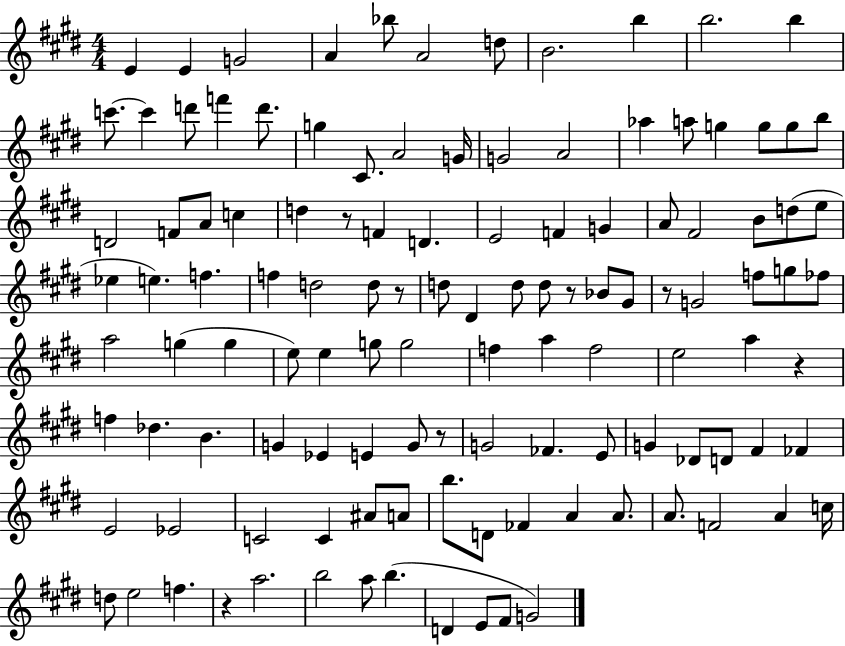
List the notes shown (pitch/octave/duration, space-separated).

E4/q E4/q G4/h A4/q Bb5/e A4/h D5/e B4/h. B5/q B5/h. B5/q C6/e. C6/q D6/e F6/q D6/e. G5/q C#4/e. A4/h G4/s G4/h A4/h Ab5/q A5/e G5/q G5/e G5/e B5/e D4/h F4/e A4/e C5/q D5/q R/e F4/q D4/q. E4/h F4/q G4/q A4/e F#4/h B4/e D5/e E5/e Eb5/q E5/q. F5/q. F5/q D5/h D5/e R/e D5/e D#4/q D5/e D5/e R/e Bb4/e G#4/e R/e G4/h F5/e G5/e Fb5/e A5/h G5/q G5/q E5/e E5/q G5/e G5/h F5/q A5/q F5/h E5/h A5/q R/q F5/q Db5/q. B4/q. G4/q Eb4/q E4/q G4/e R/e G4/h Fb4/q. E4/e G4/q Db4/e D4/e F#4/q Fb4/q E4/h Eb4/h C4/h C4/q A#4/e A4/e B5/e. D4/e Fb4/q A4/q A4/e. A4/e. F4/h A4/q C5/s D5/e E5/h F5/q. R/q A5/h. B5/h A5/e B5/q. D4/q E4/e F#4/e G4/h